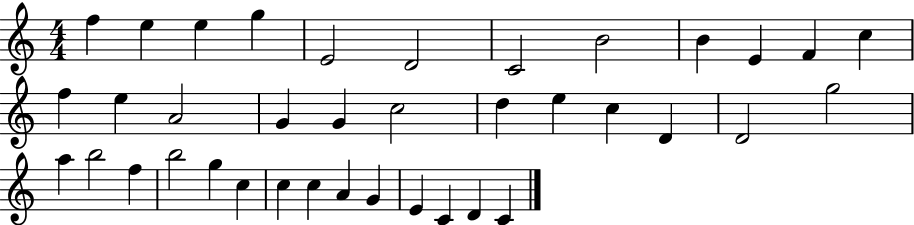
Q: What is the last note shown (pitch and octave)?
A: C4